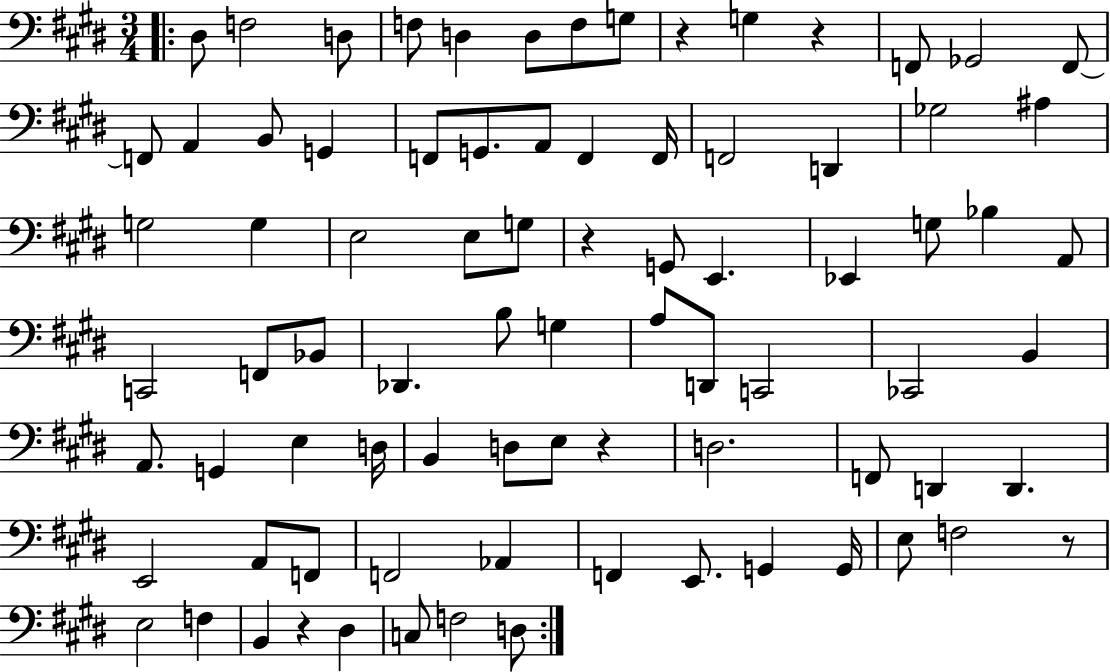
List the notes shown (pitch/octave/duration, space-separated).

D#3/e F3/h D3/e F3/e D3/q D3/e F3/e G3/e R/q G3/q R/q F2/e Gb2/h F2/e F2/e A2/q B2/e G2/q F2/e G2/e. A2/e F2/q F2/s F2/h D2/q Gb3/h A#3/q G3/h G3/q E3/h E3/e G3/e R/q G2/e E2/q. Eb2/q G3/e Bb3/q A2/e C2/h F2/e Bb2/e Db2/q. B3/e G3/q A3/e D2/e C2/h Cb2/h B2/q A2/e. G2/q E3/q D3/s B2/q D3/e E3/e R/q D3/h. F2/e D2/q D2/q. E2/h A2/e F2/e F2/h Ab2/q F2/q E2/e. G2/q G2/s E3/e F3/h R/e E3/h F3/q B2/q R/q D#3/q C3/e F3/h D3/e